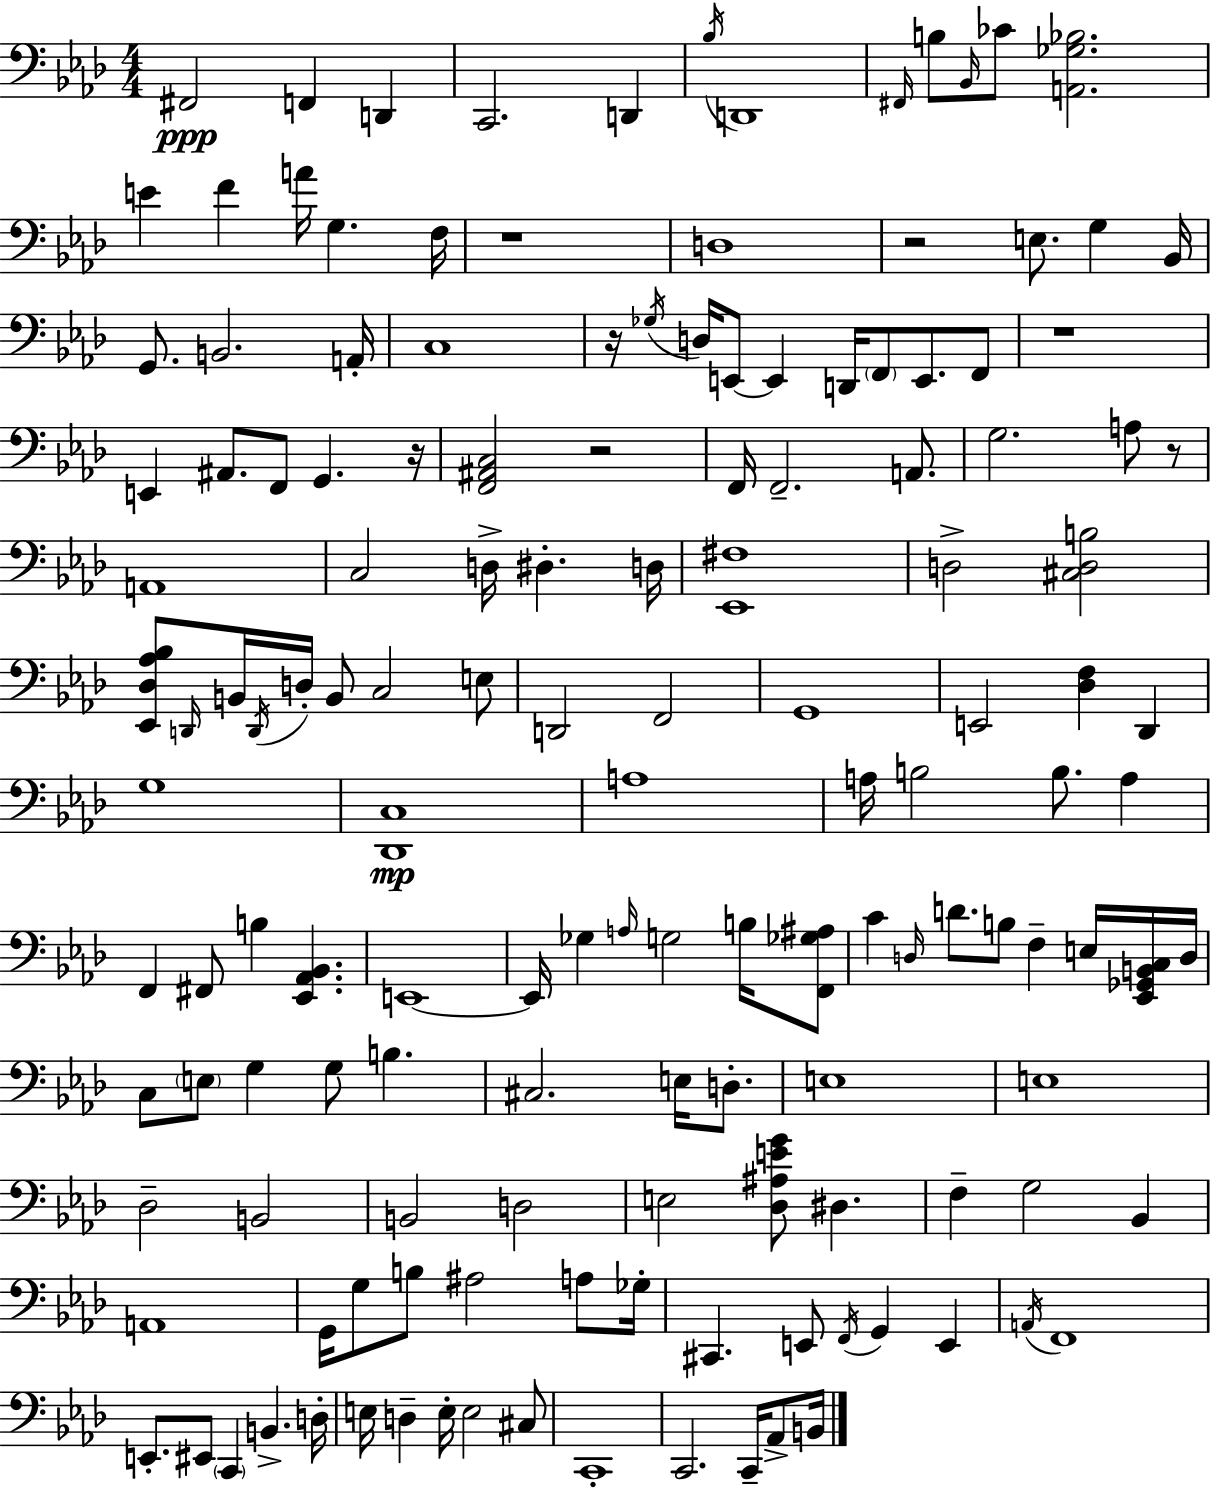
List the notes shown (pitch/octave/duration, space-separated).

F#2/h F2/q D2/q C2/h. D2/q {Bb3/s} D2/w {F#2/s} B3/e {Bb2/s} Cb4/e [A2,Gb3,Bb3]/h. E4/q F4/q A4/s G3/q. F3/s R/w D3/w R/h E3/e. G3/q Bb2/s G2/e. B2/h. A2/s C3/w R/s {Gb3/s} D3/s E2/e E2/q D2/s F2/e E2/e. F2/e R/w E2/q A#2/e. F2/e G2/q. R/s [F2,A#2,C3]/h R/h F2/s F2/h. A2/e. G3/h. A3/e R/e A2/w C3/h D3/s D#3/q. D3/s [Eb2,F#3]/w D3/h [C#3,D3,B3]/h [Eb2,Db3,Ab3,Bb3]/e {D2/s} B2/s {D2/s} D3/s B2/e C3/h E3/e D2/h F2/h G2/w E2/h [Db3,F3]/q Db2/q G3/w [Db2,C3]/w A3/w A3/s B3/h B3/e. A3/q F2/q F#2/e B3/q [Eb2,Ab2,Bb2]/q. E2/w E2/s Gb3/q {A3/s} G3/h B3/s [F2,Gb3,A#3]/e C4/q {D3/s} D4/e. B3/e F3/q E3/s [Eb2,Gb2,B2,C3]/s D3/s C3/e E3/e G3/q G3/e B3/q. C#3/h. E3/s D3/e. E3/w E3/w Db3/h B2/h B2/h D3/h E3/h [Db3,A#3,E4,G4]/e D#3/q. F3/q G3/h Bb2/q A2/w G2/s G3/e B3/e A#3/h A3/e Gb3/s C#2/q. E2/e {F2/s} G2/q E2/q {A2/s} F2/w E2/e. E#2/e C2/q B2/q. D3/s E3/s D3/q E3/s E3/h C#3/e C2/w C2/h. C2/s Ab2/e B2/s